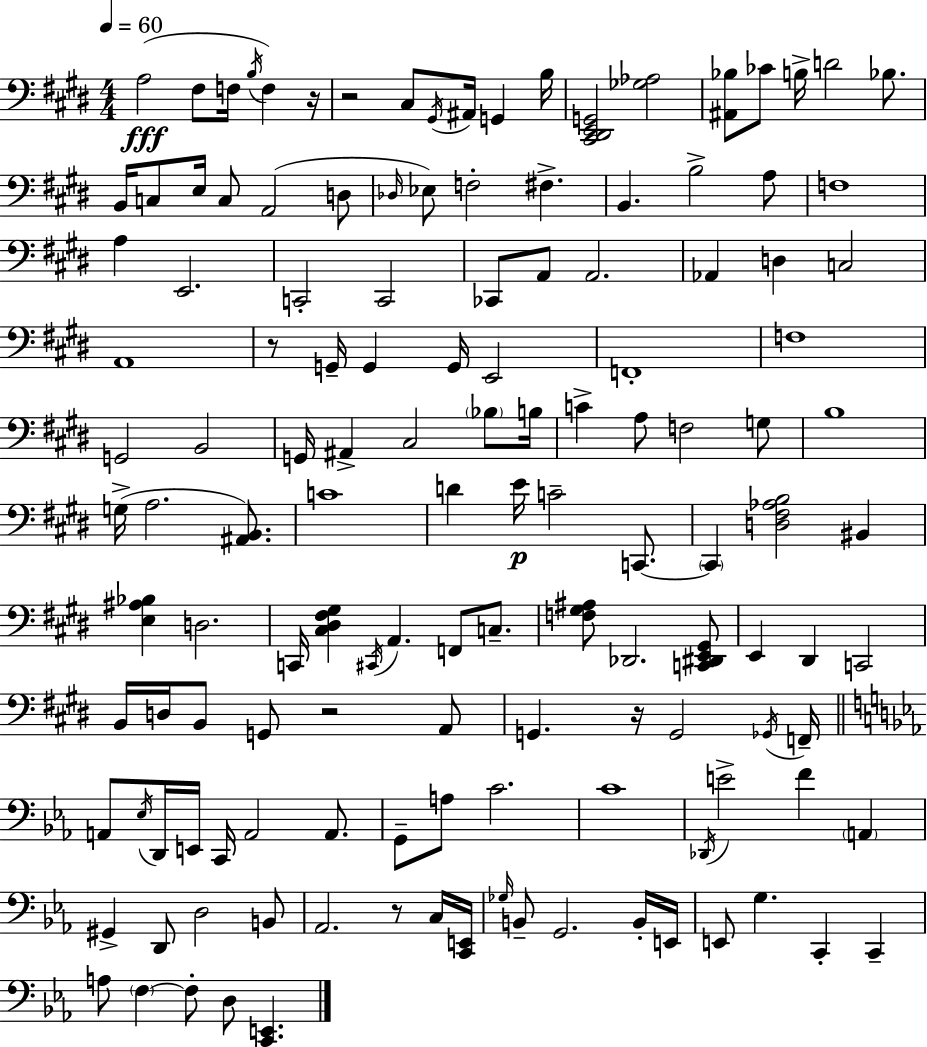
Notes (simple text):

A3/h F#3/e F3/s {B3/s} F3/q R/s R/h C#3/e {G#2/s} A#2/s G2/q B3/s [C#2,D#2,E2,G2]/h [Gb3,Ab3]/h [A#2,Bb3]/e Cb4/e B3/s D4/h Bb3/e. B2/s C3/e E3/s C3/e A2/h D3/e {Db3/s} Eb3/e F3/h F#3/q. B2/q. B3/h A3/e F3/w A3/q E2/h. C2/h C2/h Cb2/e A2/e A2/h. Ab2/q D3/q C3/h A2/w R/e G2/s G2/q G2/s E2/h F2/w F3/w G2/h B2/h G2/s A#2/q C#3/h Bb3/e B3/s C4/q A3/e F3/h G3/e B3/w G3/s A3/h. [A#2,B2]/e. C4/w D4/q E4/s C4/h C2/e. C2/q [D3,F#3,Ab3,B3]/h B#2/q [E3,A#3,Bb3]/q D3/h. C2/s [C#3,D#3,F#3,G#3]/q {C#2/s} A2/q. F2/e C3/e. [F3,G#3,A#3]/e Db2/h. [C2,D#2,E2,G#2]/e E2/q D#2/q C2/h B2/s D3/s B2/e G2/e R/h A2/e G2/q. R/s G2/h {Gb2/s} F2/s A2/e {Eb3/s} D2/s E2/s C2/s A2/h A2/e. G2/e A3/e C4/h. C4/w {Db2/s} E4/h F4/q A2/q G#2/q D2/e D3/h B2/e Ab2/h. R/e C3/s [C2,E2]/s {Gb3/s} B2/e G2/h. B2/s E2/s E2/e G3/q. C2/q C2/q A3/e F3/q F3/e D3/e [C2,E2]/q.